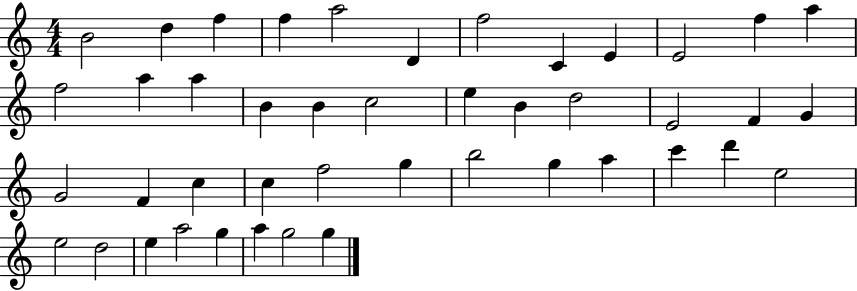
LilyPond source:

{
  \clef treble
  \numericTimeSignature
  \time 4/4
  \key c \major
  b'2 d''4 f''4 | f''4 a''2 d'4 | f''2 c'4 e'4 | e'2 f''4 a''4 | \break f''2 a''4 a''4 | b'4 b'4 c''2 | e''4 b'4 d''2 | e'2 f'4 g'4 | \break g'2 f'4 c''4 | c''4 f''2 g''4 | b''2 g''4 a''4 | c'''4 d'''4 e''2 | \break e''2 d''2 | e''4 a''2 g''4 | a''4 g''2 g''4 | \bar "|."
}